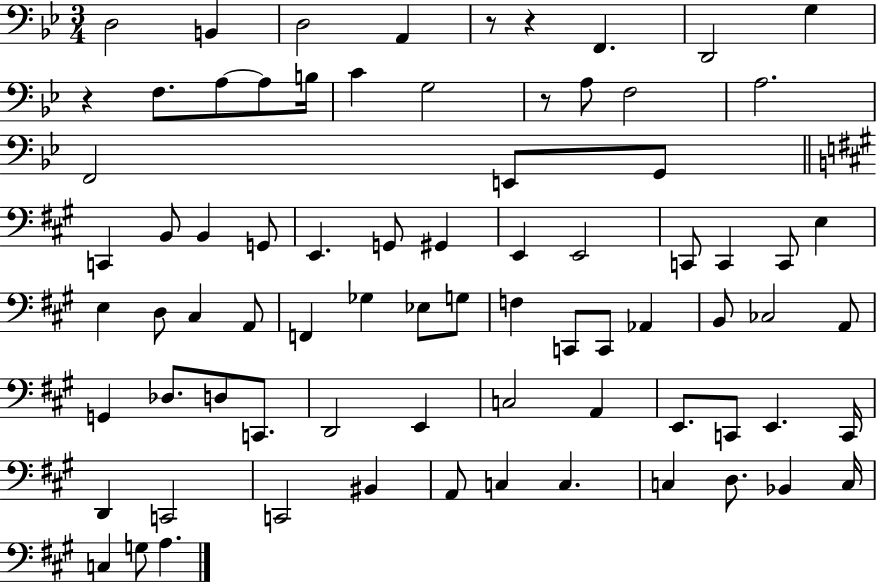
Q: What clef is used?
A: bass